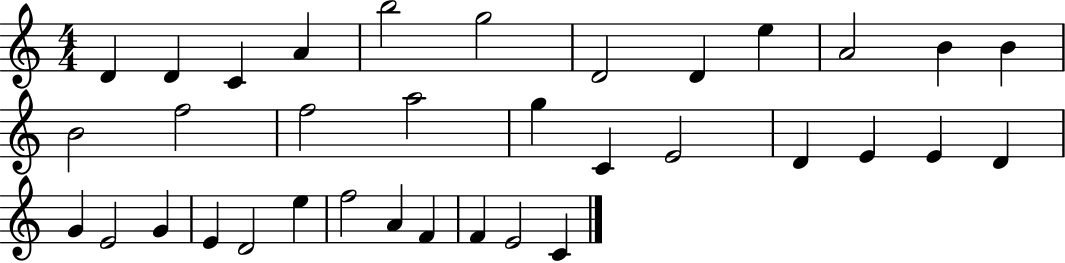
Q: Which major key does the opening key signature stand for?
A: C major